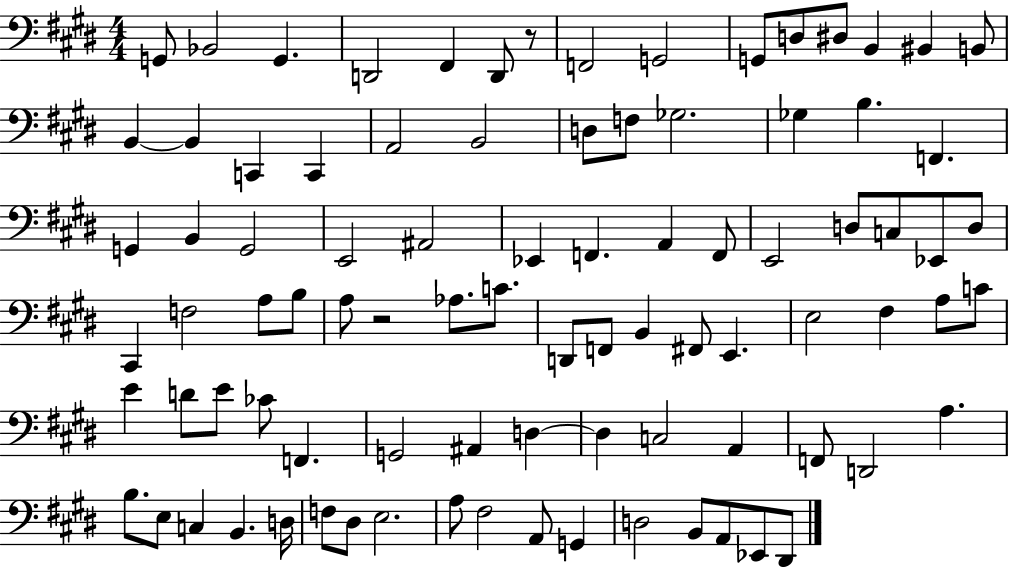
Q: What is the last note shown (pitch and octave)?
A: D#2